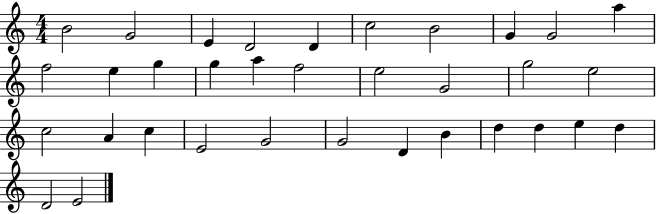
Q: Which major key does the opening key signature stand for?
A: C major